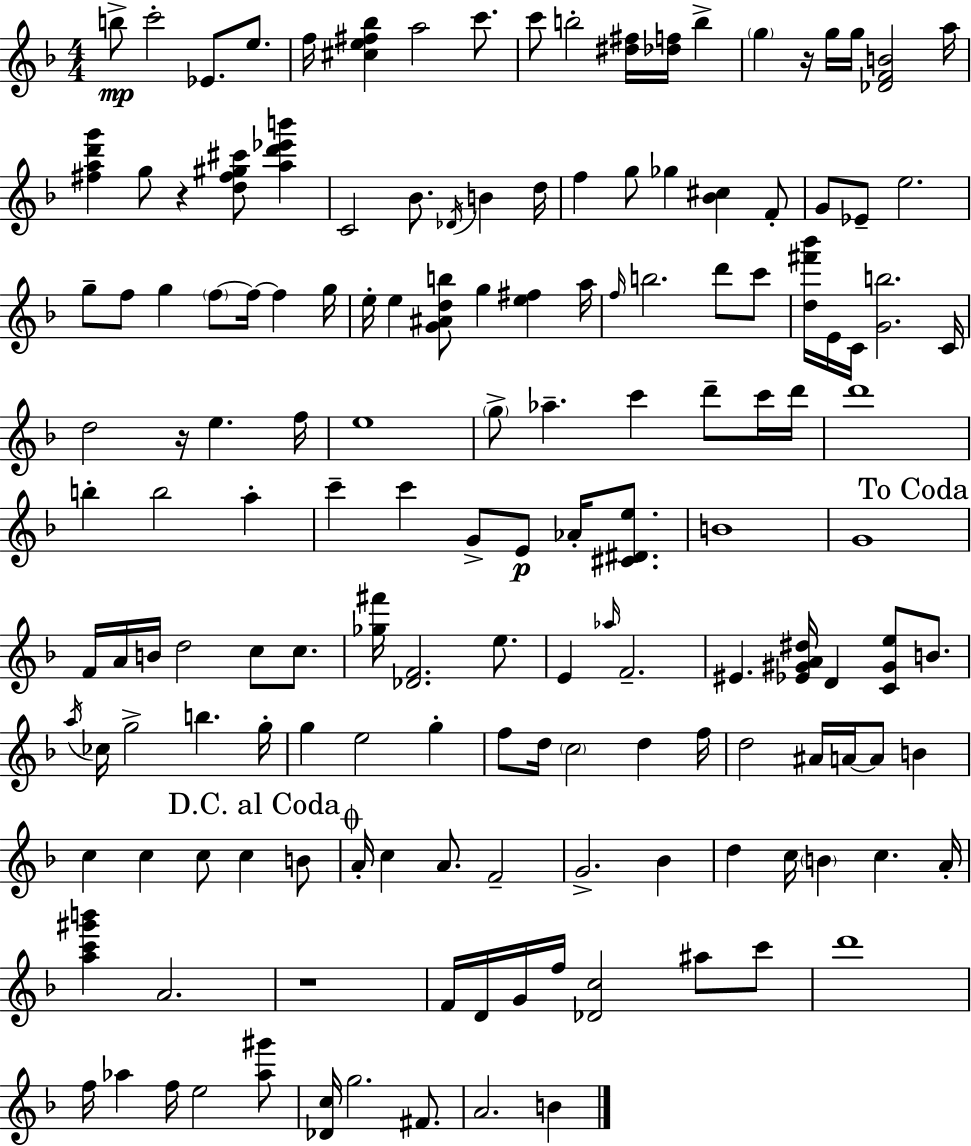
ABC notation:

X:1
T:
M:4/4
L:1/8
K:Dm
!mp!!accent!=b .c'4 _E3/2 =e3/2 | f/2 [^ce^fb]2 a4 =c'3/2 | c' .=b4 [^d^f]/2 [_d=f]/2 !accent!=b2 | g2 z/2 g/2 g/2 [_DF=B]4 a/2 |
[^fad'g']2 g z2 [d^f^g^c'] [ad'_e'=b']2 | C4 B3/2 {/_D/2} =B2 =d/2 | f2 g _g2 [B^c]2 .F | G !tenuto!_E =e6 |
!tenuto!g f g2 f- f/2- f2 g/2 | .e/2 e2 [G^Ad=b] g2 [e^f]2 =a/2 | {f/2} =b6 d' c' | [d^f'b']/2 E/2 C/2 [G=b]6 C/2 |
d4 z/2 e3 f/2 | e8 | !accent!g !tenuto!_a3 c'2 !tenuto!d' c'/2 d'/2 | d'8 |
.=b2 =b4 .a2 | !tenuto!c'2 c'2 !accent!G !p!E ._A/2 [^C^De]3/2 | =B8 | G8 "^To Coda"|
F/2 A/2 =B/2 d4 c c3/2 | [_g^f']/2 [_D=F]6 e3/2 | E2 {_a/2} !tenuto!F6 | ^E3 [_E^GA^d]/2 =D2 [C^G=e] =B3/2 |
{/a/2} _c/2 !accent!g4 =b3 .g/2 | g2 e4 .g2 | f d/2 c4 d2 f/2 | d4 ^A/2 =A/2- =A =B2 |
c2 c2 c c2 =B "^D.C. al Coda"| !coda!.A/2 c2 A3/2 !tenuto!F4 | !accent!G6 B2 | d2 c/2 =B2 c3 .A/2 |
[ac'^g'=b']2 A6 | z8 | F/2 D/2 G/2 f/2 [_Dc]4 ^a c' | d'8 |
f/2 _a2 f/2 e4 [_a^g'] | [_Dc]/2 g6 ^F3/2 | A6 =B2 |]